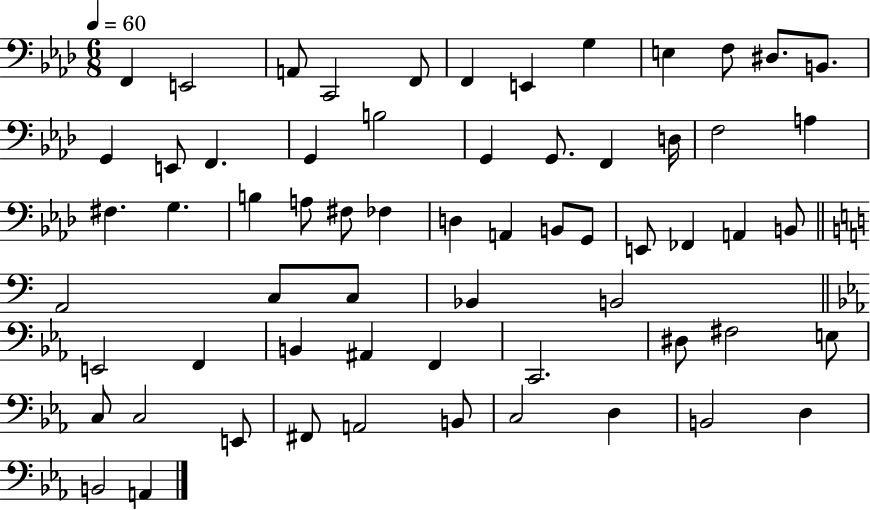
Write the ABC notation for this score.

X:1
T:
M:6/8
L:1/8
Q:1/4=60
K:Ab clef=bass
F,,2 =E,,4 | =A,, C,,4 F,, | F,,2 =E,,2 G,2 | =E,2 F, ^D,3/2 =B,,3/2 |
G,,2 =E,, F,,3 | G,,2 =B,4 | G,,2 G,,3/2 F,,2 =D,/2 | F,4 =A,2 |
^F,3 G,3 | =B,2 =A, ^F, _F,2 | =D,2 =A,,2 =B,, G,, | =E,, _F,,2 =A,,2 =B,, ||
K:C clef=bass
A,,4 C, C, | _B,,2 =B,,4 ||
K:Cm clef=bass
=E,,4 F,,2 | =B,,2 ^A,,2 F,,2 | C,,6 | ^D, ^F,4 =E, |
C, C,4 =E,, | ^F,, =A,,4 =B,, | C,4 D,2 | =B,,4 D,2 |
=B,,4 =A,,2 |]